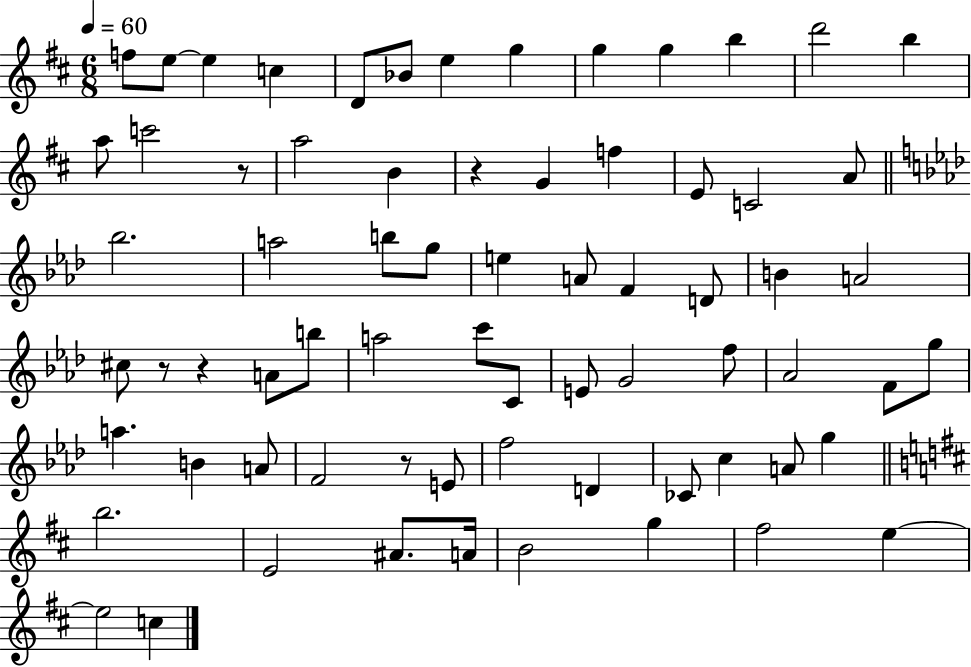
F5/e E5/e E5/q C5/q D4/e Bb4/e E5/q G5/q G5/q G5/q B5/q D6/h B5/q A5/e C6/h R/e A5/h B4/q R/q G4/q F5/q E4/e C4/h A4/e Bb5/h. A5/h B5/e G5/e E5/q A4/e F4/q D4/e B4/q A4/h C#5/e R/e R/q A4/e B5/e A5/h C6/e C4/e E4/e G4/h F5/e Ab4/h F4/e G5/e A5/q. B4/q A4/e F4/h R/e E4/e F5/h D4/q Cb4/e C5/q A4/e G5/q B5/h. E4/h A#4/e. A4/s B4/h G5/q F#5/h E5/q E5/h C5/q